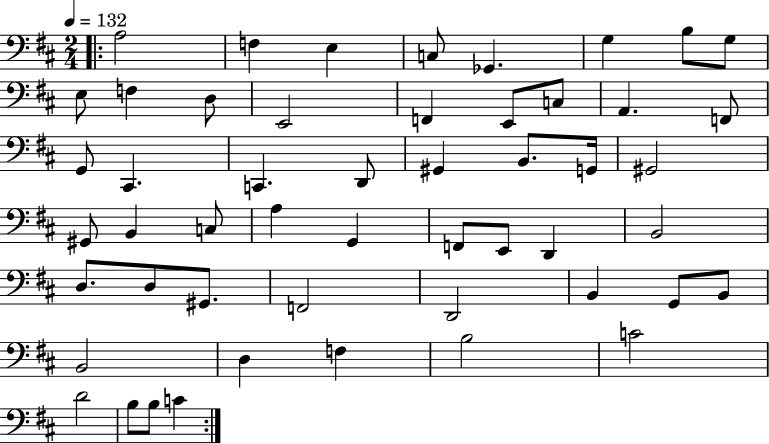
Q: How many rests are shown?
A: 0